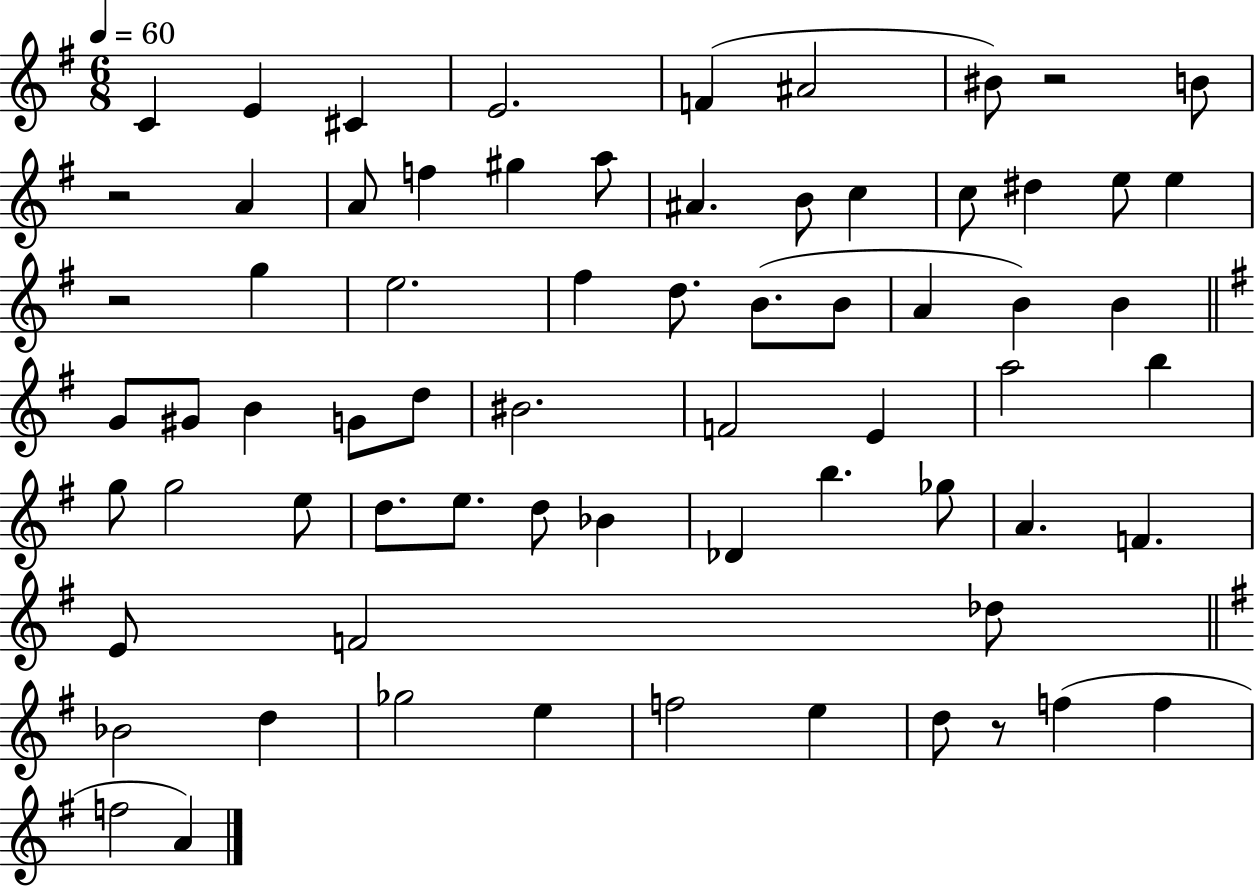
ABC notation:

X:1
T:
M:6/8
L:1/8
Q:1/4=60
K:G
C2 E2 ^C2 | E6 | (=F2 ^A4 | ^B) z4 =B |
z4 A2 | A =f2 ^g2 a | ^A3 B c2 | c ^d2 e e2 |
z4 g2 | e6 | f2 d3/2 (B3/2 B | A2 B2) B2 ||
K:G
G ^G B2 =G d | ^B6 | =F4 E2 | a4 b2 |
g g4 e | d3/2 e3/2 d _B2 | _D2 b3 _g | A3 =F3 |
E =F4 _d ||
K:Em
_B4 d2 | _g4 e2 | =f4 e2 | d z (=f2 =f2 |
=f4 A2) |]